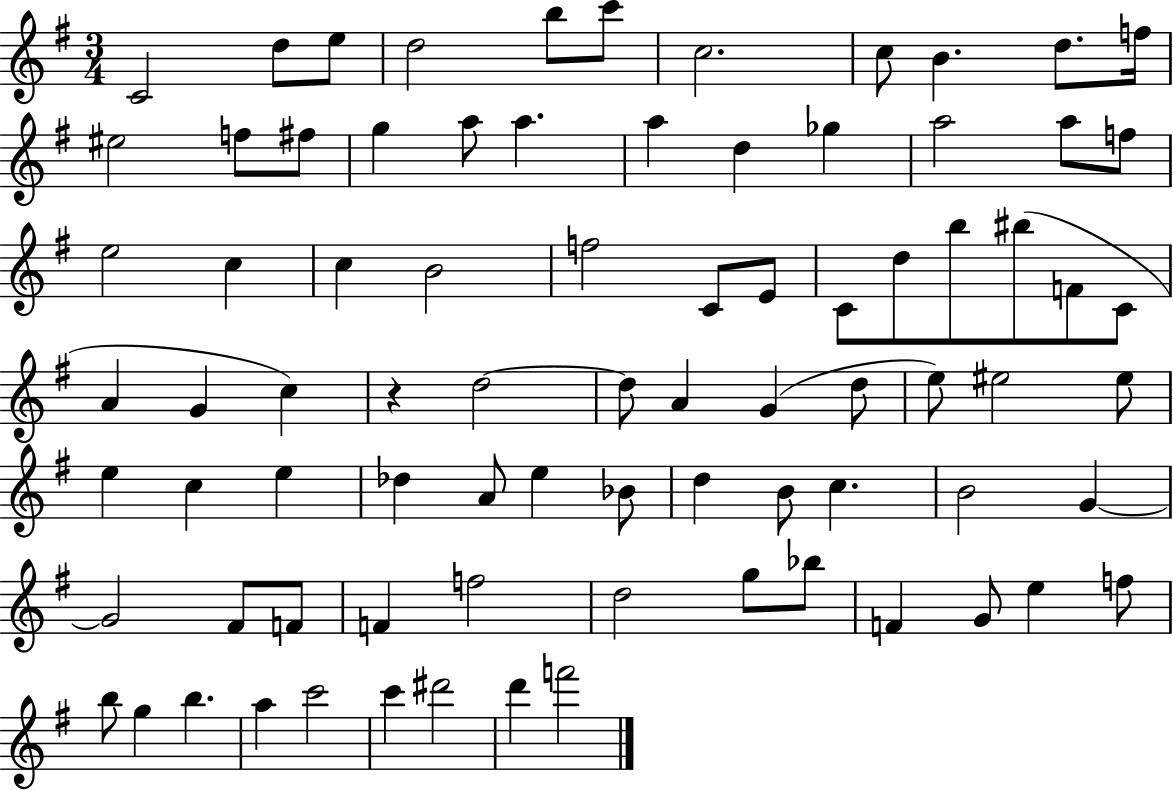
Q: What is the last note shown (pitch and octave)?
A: F6